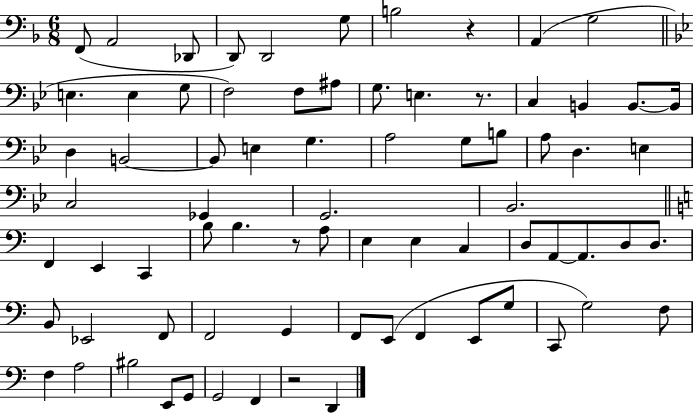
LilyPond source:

{
  \clef bass
  \numericTimeSignature
  \time 6/8
  \key f \major
  f,8( a,2 des,8 | d,8) d,2 g8 | b2 r4 | a,4( g2 | \break \bar "||" \break \key g \minor e4. e4 g8 | f2) f8 ais8 | g8. e4. r8. | c4 b,4 b,8.~ b,16 | \break d4 b,2~ | b,8 e4 g4. | a2 g8 b8 | a8 d4. e4 | \break c2 ges,4 | g,2. | bes,2. | \bar "||" \break \key a \minor f,4 e,4 c,4 | b8 b4. r8 a8 | e4 e4 c4 | d8 a,8~ a,8. d8 d8. | \break b,8 ees,2 f,8 | f,2 g,4 | f,8 e,8( f,4 e,8 g8 | c,8 g2) f8 | \break f4 a2 | bis2 e,8 g,8 | g,2 f,4 | r2 d,4 | \break \bar "|."
}